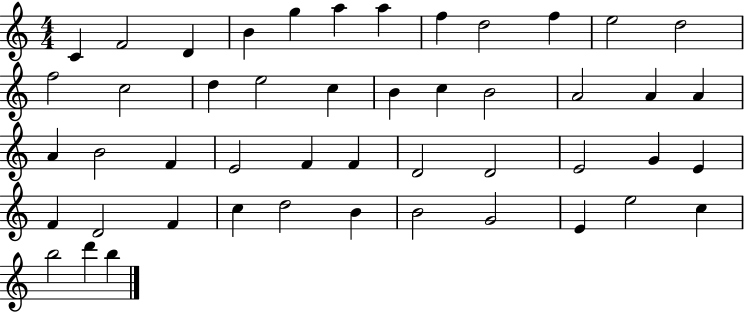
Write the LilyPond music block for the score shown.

{
  \clef treble
  \numericTimeSignature
  \time 4/4
  \key c \major
  c'4 f'2 d'4 | b'4 g''4 a''4 a''4 | f''4 d''2 f''4 | e''2 d''2 | \break f''2 c''2 | d''4 e''2 c''4 | b'4 c''4 b'2 | a'2 a'4 a'4 | \break a'4 b'2 f'4 | e'2 f'4 f'4 | d'2 d'2 | e'2 g'4 e'4 | \break f'4 d'2 f'4 | c''4 d''2 b'4 | b'2 g'2 | e'4 e''2 c''4 | \break b''2 d'''4 b''4 | \bar "|."
}